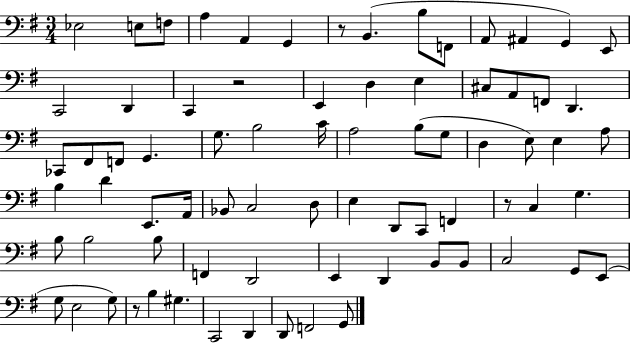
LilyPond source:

{
  \clef bass
  \numericTimeSignature
  \time 3/4
  \key g \major
  ees2 e8 f8 | a4 a,4 g,4 | r8 b,4.( b8 f,8 | a,8 ais,4 g,4) e,8 | \break c,2 d,4 | c,4 r2 | e,4 d4 e4 | cis8 a,8 f,8 d,4. | \break ces,8 fis,8 f,8 g,4. | g8. b2 c'16 | a2 b8( g8 | d4 e8) e4 a8 | \break b4 d'4 e,8. a,16 | bes,8 c2 d8 | e4 d,8 c,8 f,4 | r8 c4 g4. | \break b8 b2 b8 | f,4 d,2 | e,4 d,4 b,8 b,8 | c2 g,8 e,8( | \break g8 e2 g8) | r8 b4 gis4. | c,2 d,4 | d,8 f,2 g,8 | \break \bar "|."
}